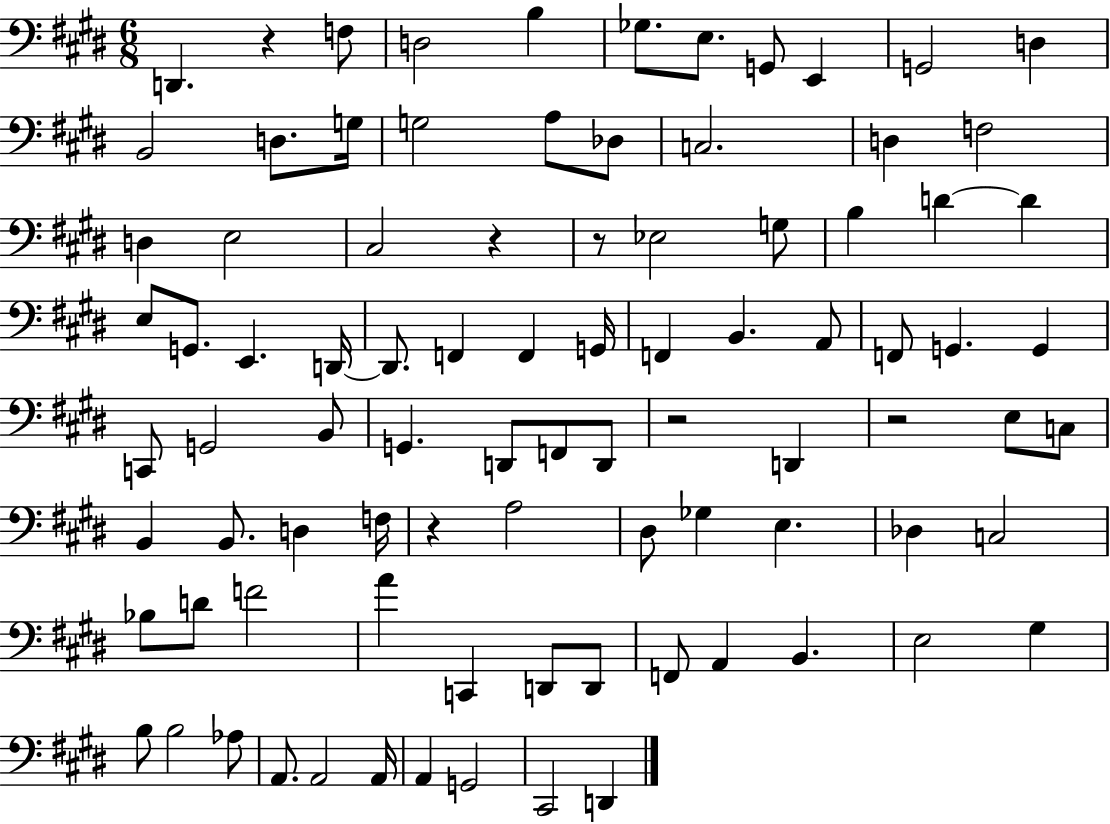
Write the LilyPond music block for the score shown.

{
  \clef bass
  \numericTimeSignature
  \time 6/8
  \key e \major
  d,4. r4 f8 | d2 b4 | ges8. e8. g,8 e,4 | g,2 d4 | \break b,2 d8. g16 | g2 a8 des8 | c2. | d4 f2 | \break d4 e2 | cis2 r4 | r8 ees2 g8 | b4 d'4~ d'4 | \break e8 g,8. e,4. d,16~ | d,8. f,4 f,4 g,16 | f,4 b,4. a,8 | f,8 g,4. g,4 | \break c,8 g,2 b,8 | g,4. d,8 f,8 d,8 | r2 d,4 | r2 e8 c8 | \break b,4 b,8. d4 f16 | r4 a2 | dis8 ges4 e4. | des4 c2 | \break bes8 d'8 f'2 | a'4 c,4 d,8 d,8 | f,8 a,4 b,4. | e2 gis4 | \break b8 b2 aes8 | a,8. a,2 a,16 | a,4 g,2 | cis,2 d,4 | \break \bar "|."
}